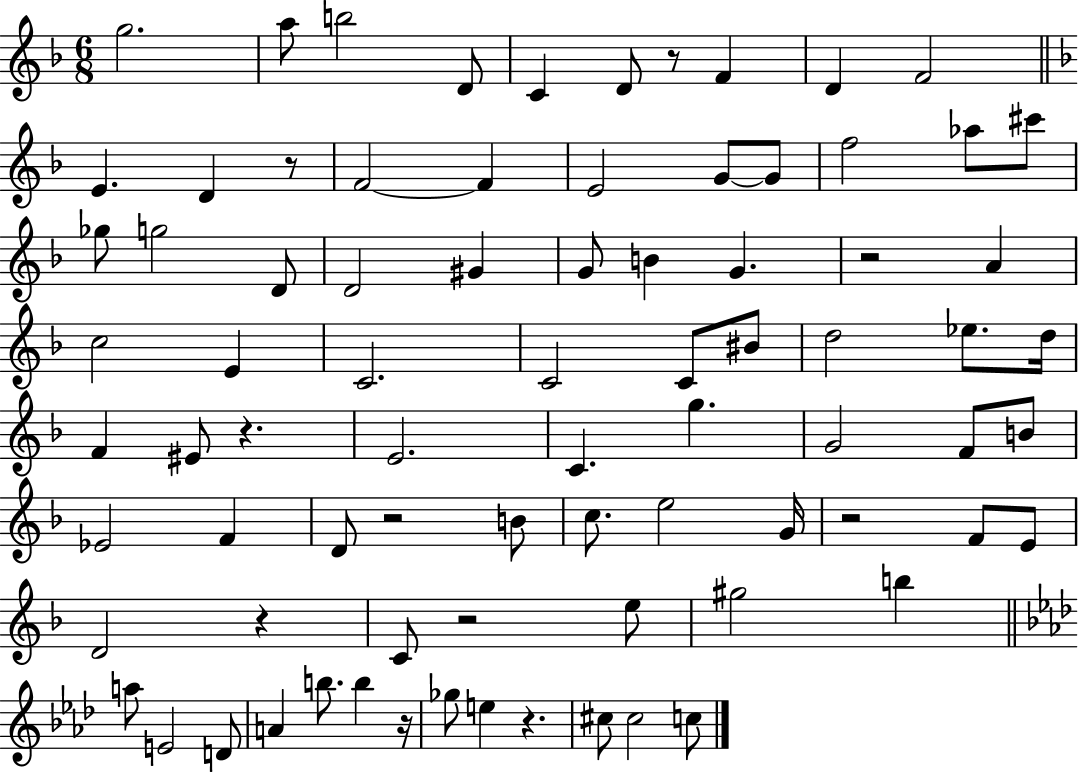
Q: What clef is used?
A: treble